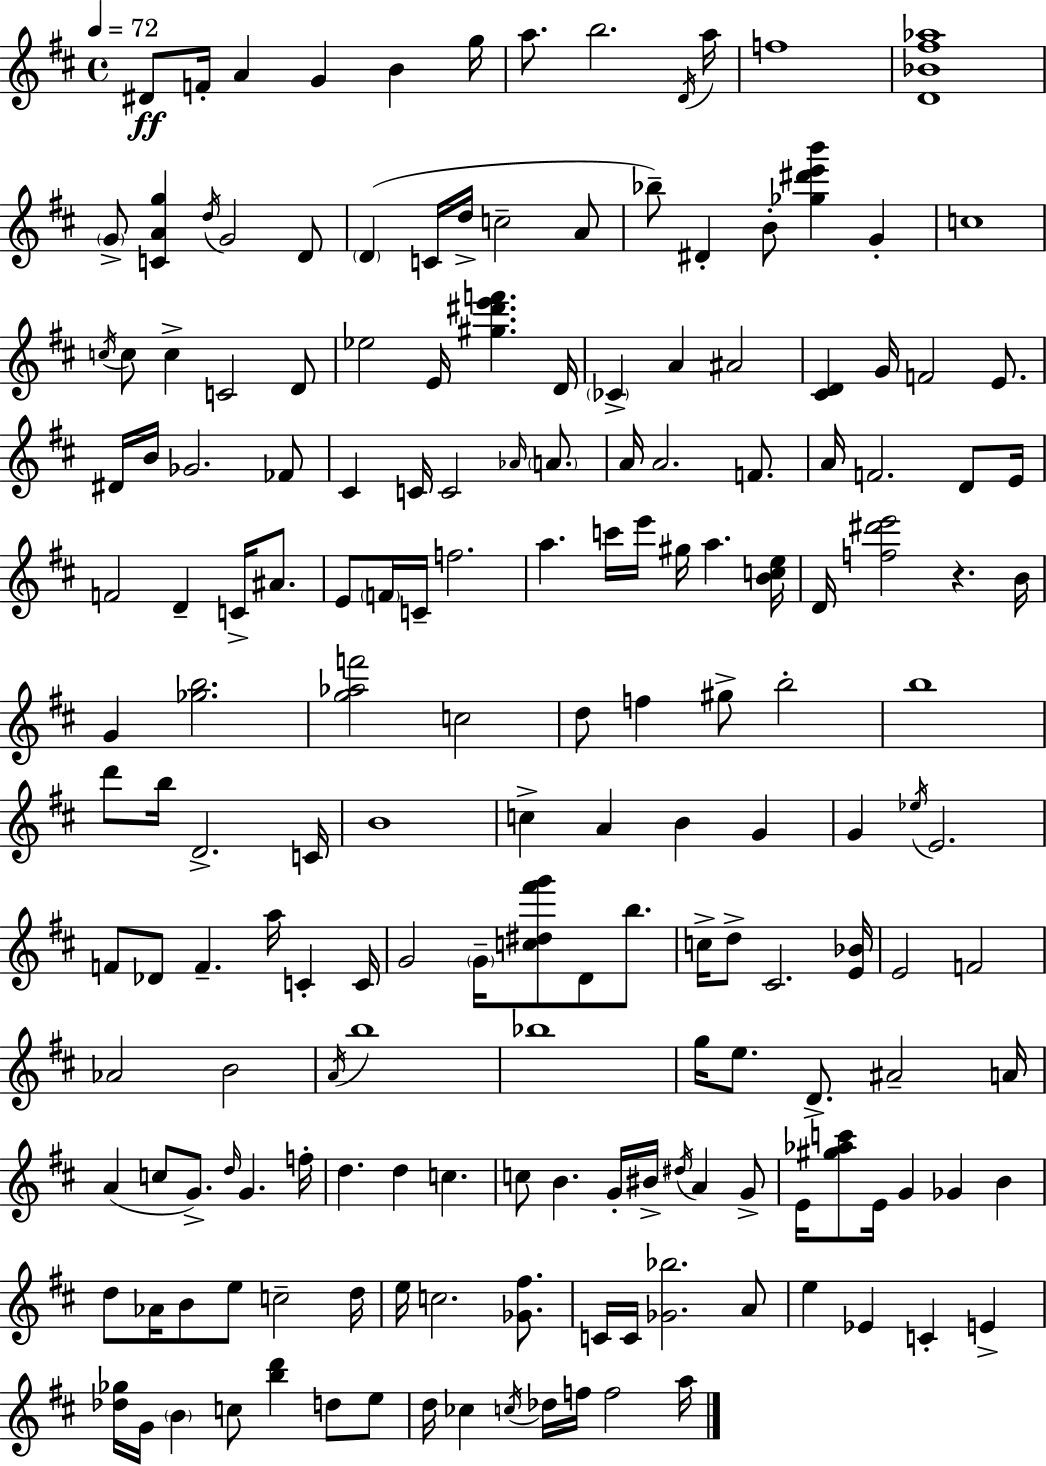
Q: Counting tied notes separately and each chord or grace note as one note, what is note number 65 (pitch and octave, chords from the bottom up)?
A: E4